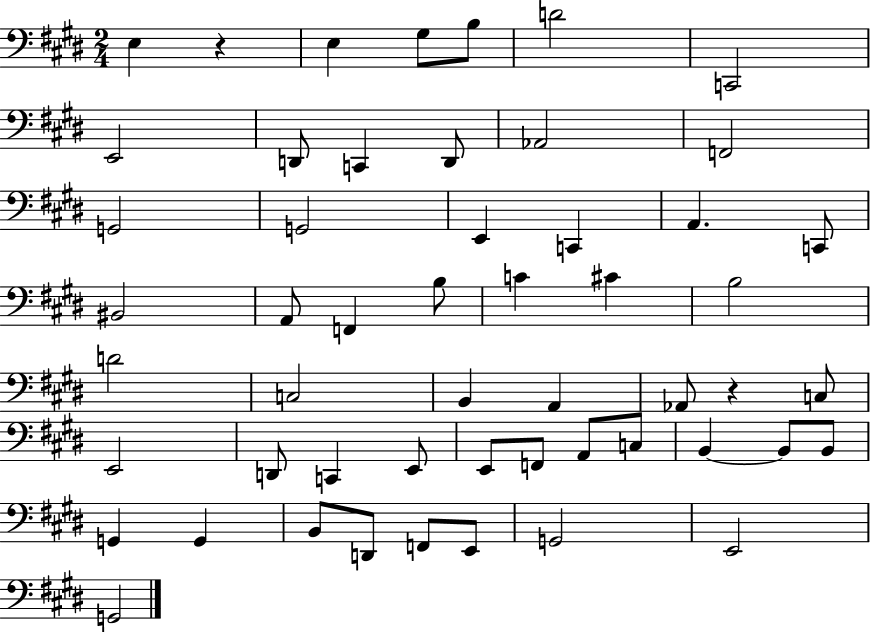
E3/q R/q E3/q G#3/e B3/e D4/h C2/h E2/h D2/e C2/q D2/e Ab2/h F2/h G2/h G2/h E2/q C2/q A2/q. C2/e B#2/h A2/e F2/q B3/e C4/q C#4/q B3/h D4/h C3/h B2/q A2/q Ab2/e R/q C3/e E2/h D2/e C2/q E2/e E2/e F2/e A2/e C3/e B2/q B2/e B2/e G2/q G2/q B2/e D2/e F2/e E2/e G2/h E2/h G2/h